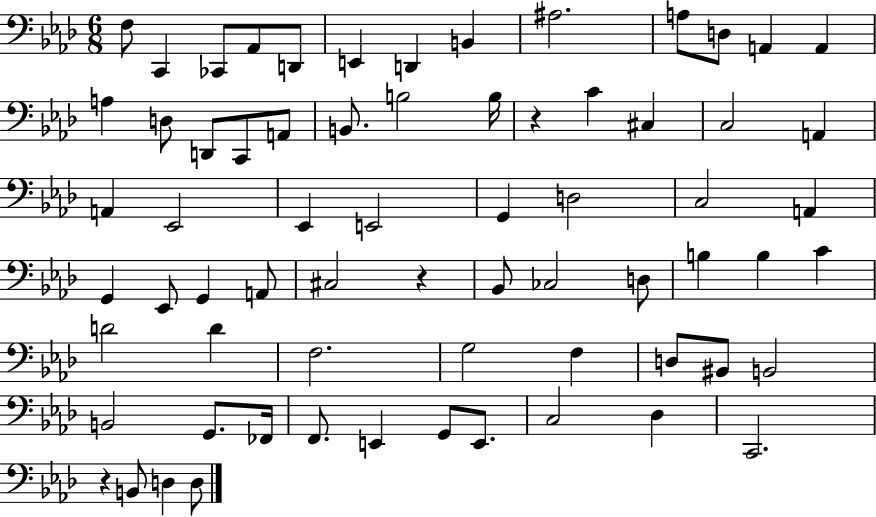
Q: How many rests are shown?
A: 3